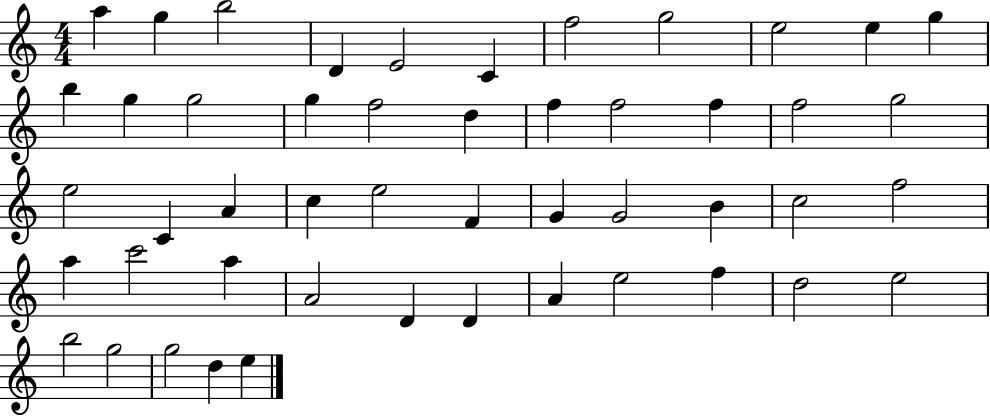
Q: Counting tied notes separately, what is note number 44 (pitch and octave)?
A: E5